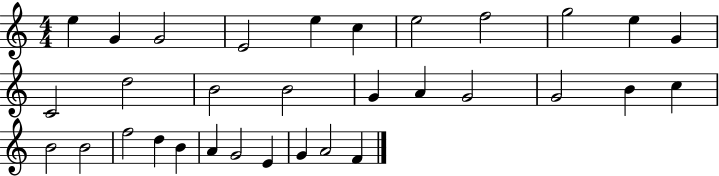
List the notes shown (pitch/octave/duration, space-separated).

E5/q G4/q G4/h E4/h E5/q C5/q E5/h F5/h G5/h E5/q G4/q C4/h D5/h B4/h B4/h G4/q A4/q G4/h G4/h B4/q C5/q B4/h B4/h F5/h D5/q B4/q A4/q G4/h E4/q G4/q A4/h F4/q